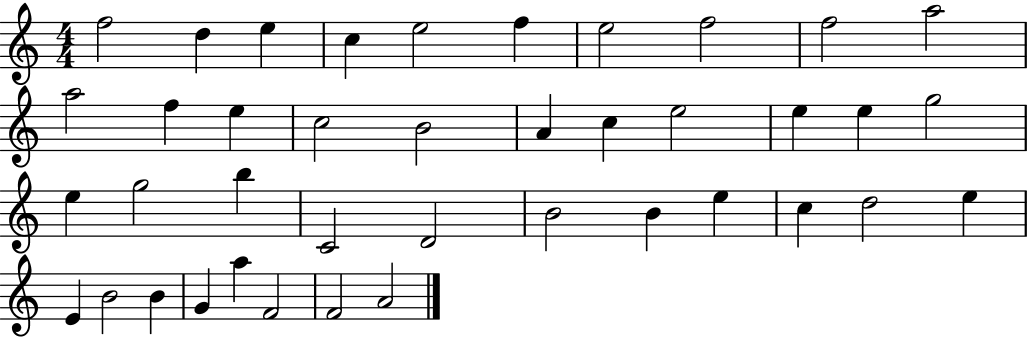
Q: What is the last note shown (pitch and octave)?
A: A4